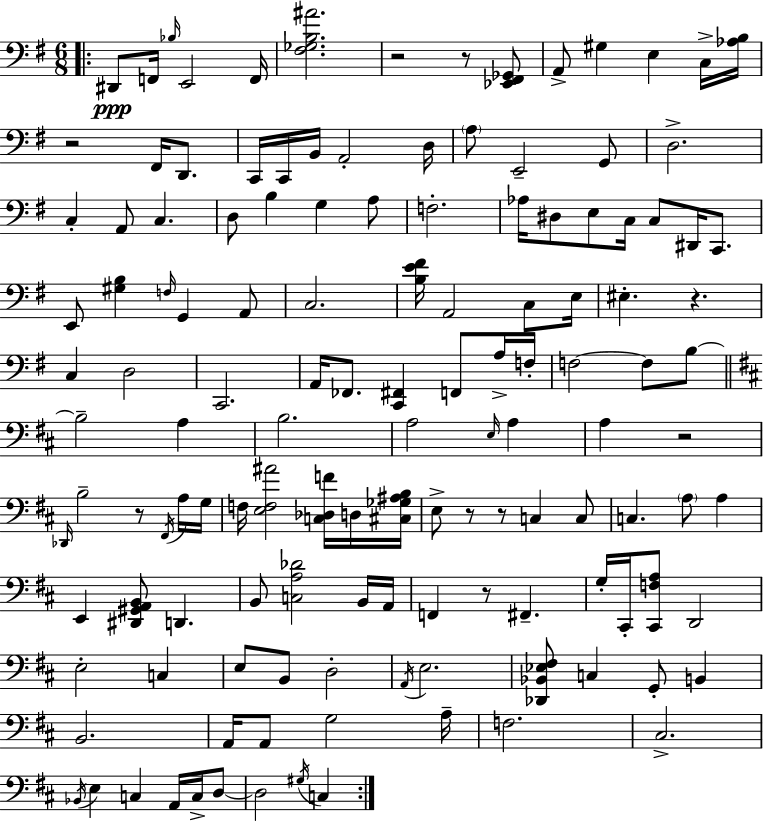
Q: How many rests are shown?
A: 9